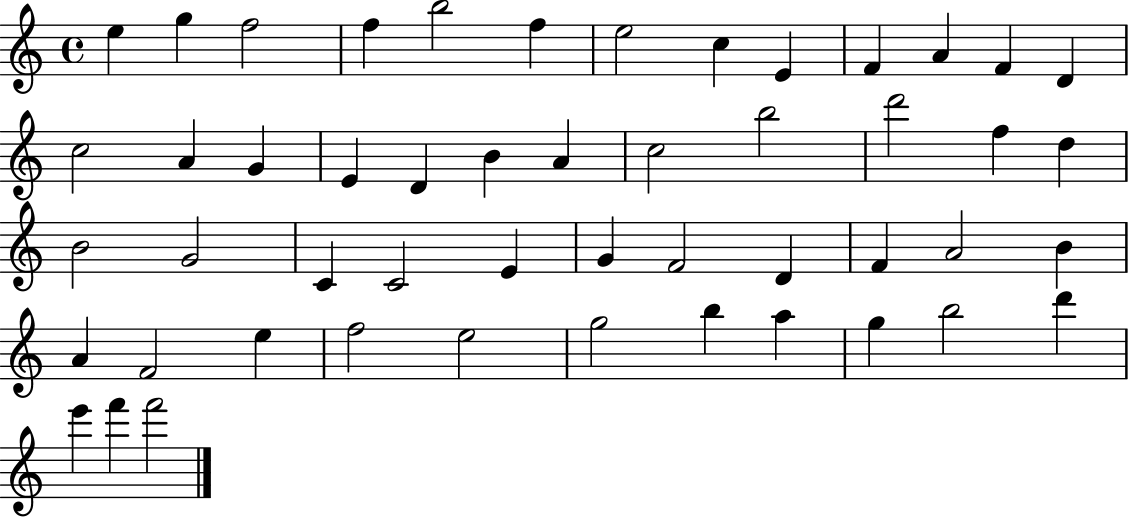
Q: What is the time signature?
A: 4/4